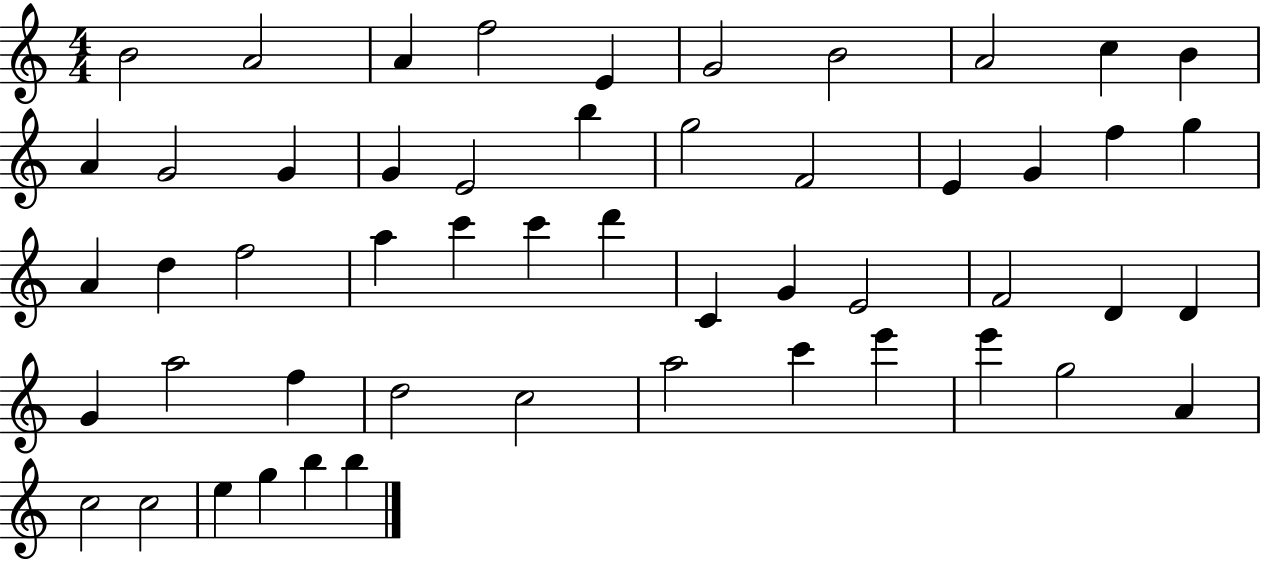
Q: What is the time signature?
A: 4/4